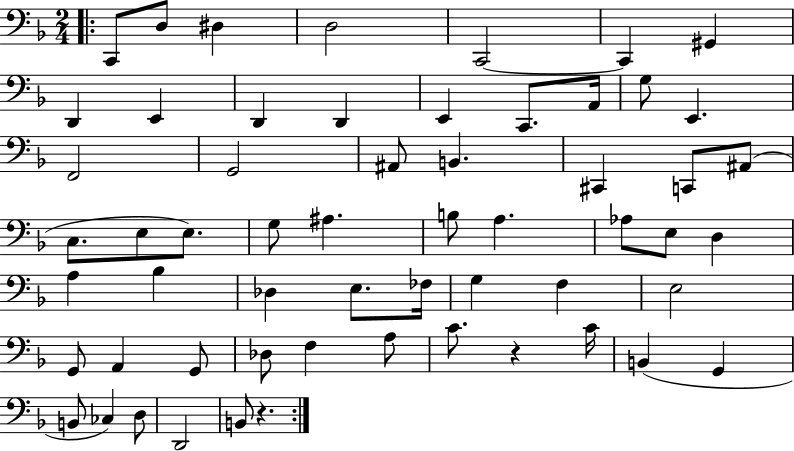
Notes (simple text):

C2/e D3/e D#3/q D3/h C2/h C2/q G#2/q D2/q E2/q D2/q D2/q E2/q C2/e. A2/s G3/e E2/q. F2/h G2/h A#2/e B2/q. C#2/q C2/e A#2/e C3/e. E3/e E3/e. G3/e A#3/q. B3/e A3/q. Ab3/e E3/e D3/q A3/q Bb3/q Db3/q E3/e. Fb3/s G3/q F3/q E3/h G2/e A2/q G2/e Db3/e F3/q A3/e C4/e. R/q C4/s B2/q G2/q B2/e Cb3/q D3/e D2/h B2/e R/q.